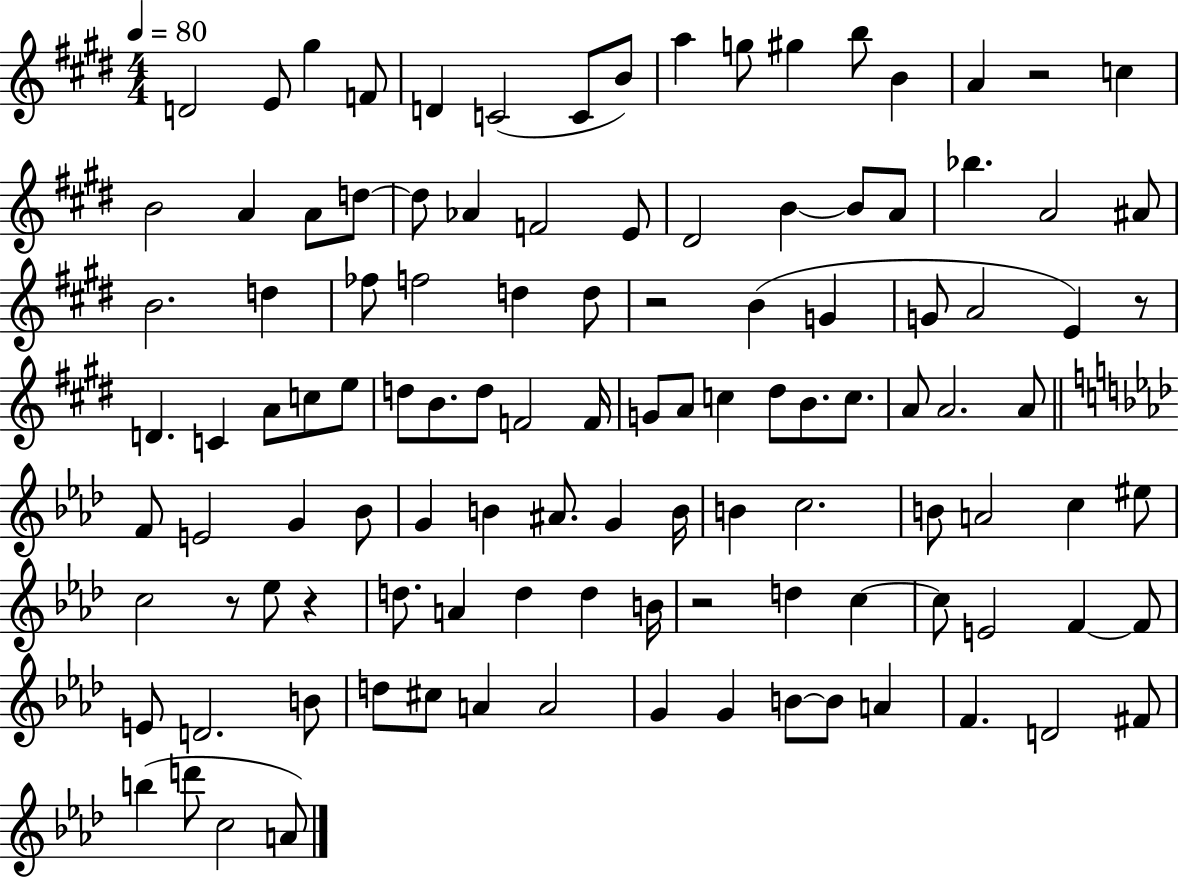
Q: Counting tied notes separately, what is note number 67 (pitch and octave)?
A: A#4